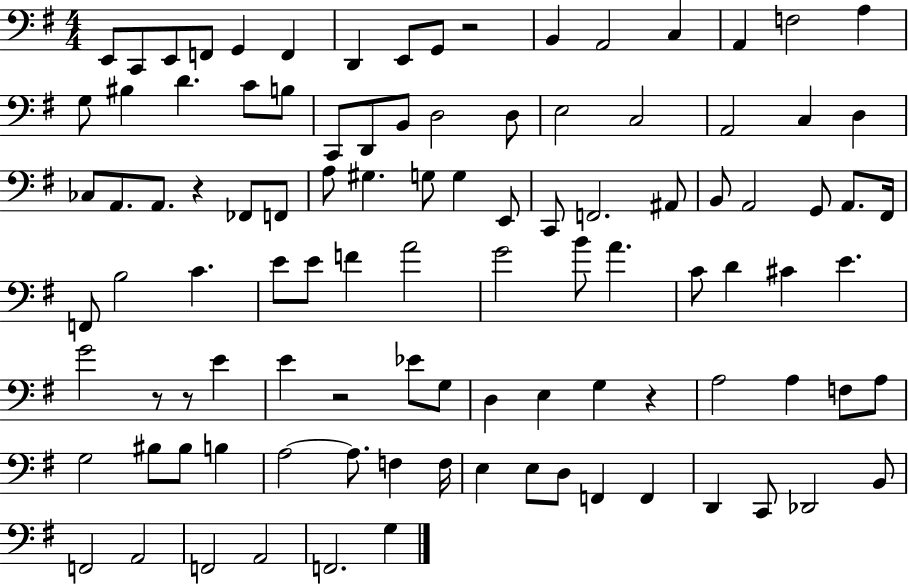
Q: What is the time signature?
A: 4/4